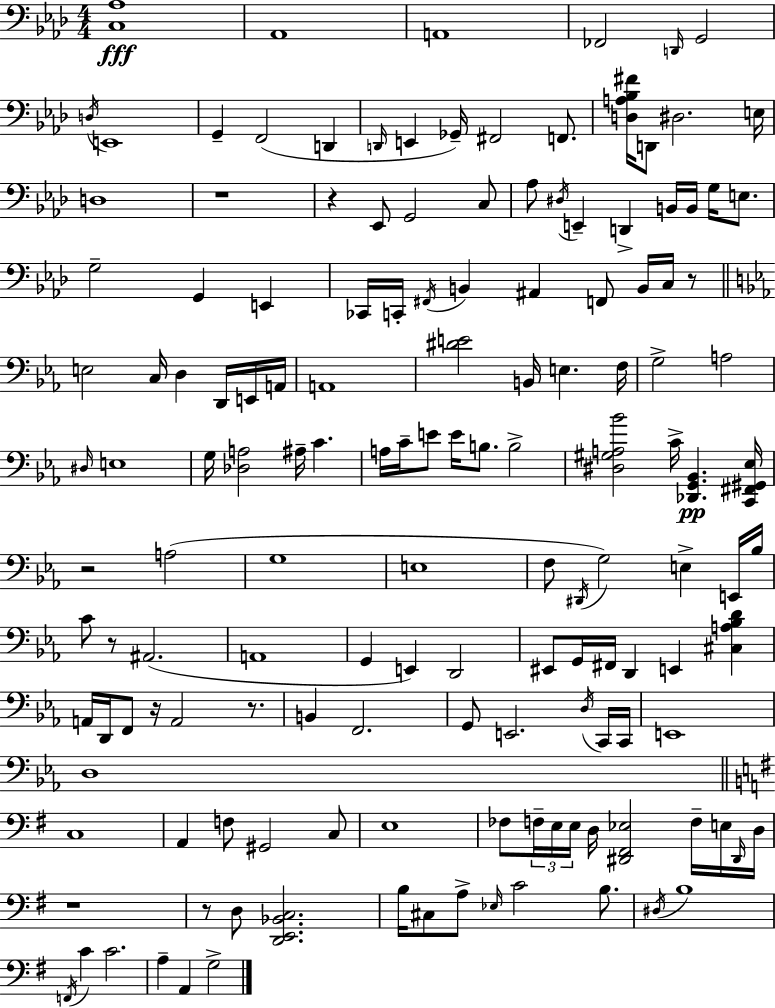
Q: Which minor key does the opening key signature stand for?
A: F minor